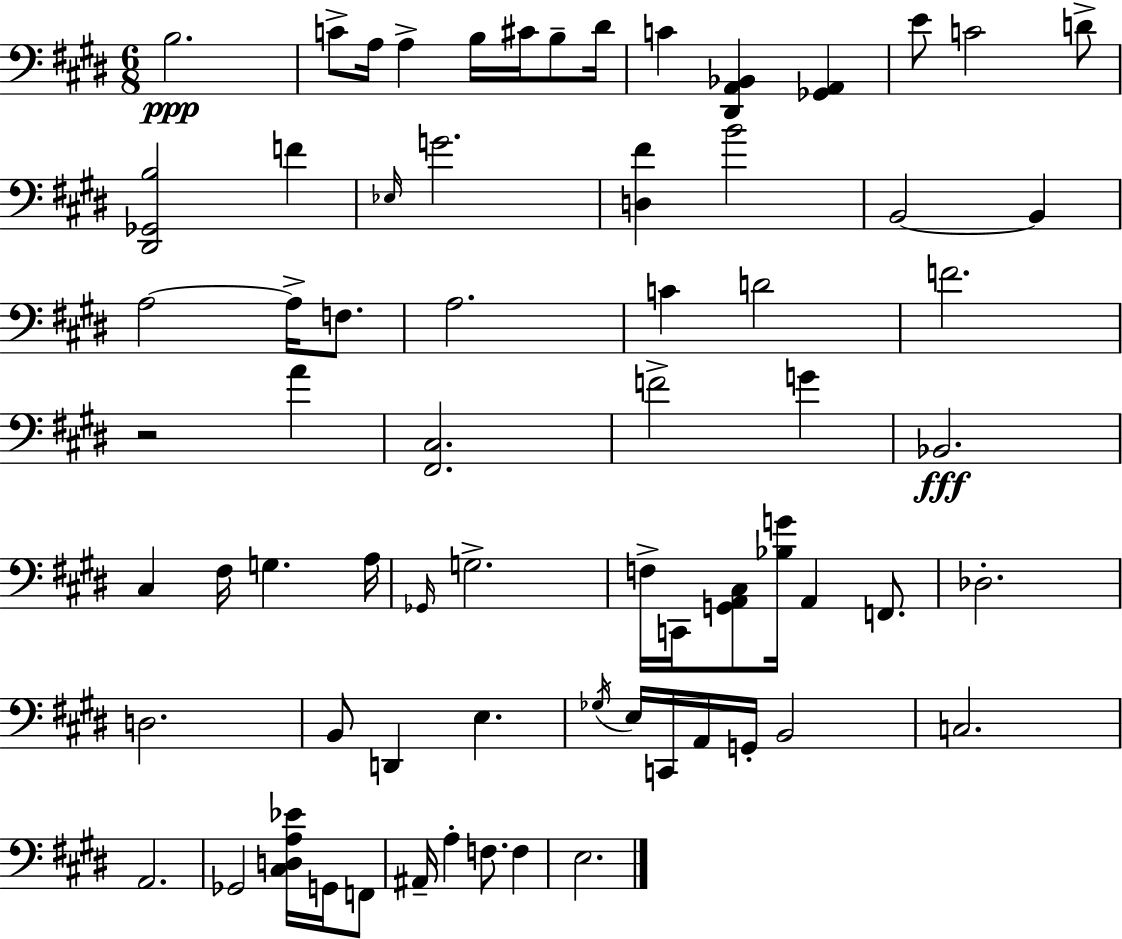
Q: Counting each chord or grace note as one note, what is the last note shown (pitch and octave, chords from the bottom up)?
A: E3